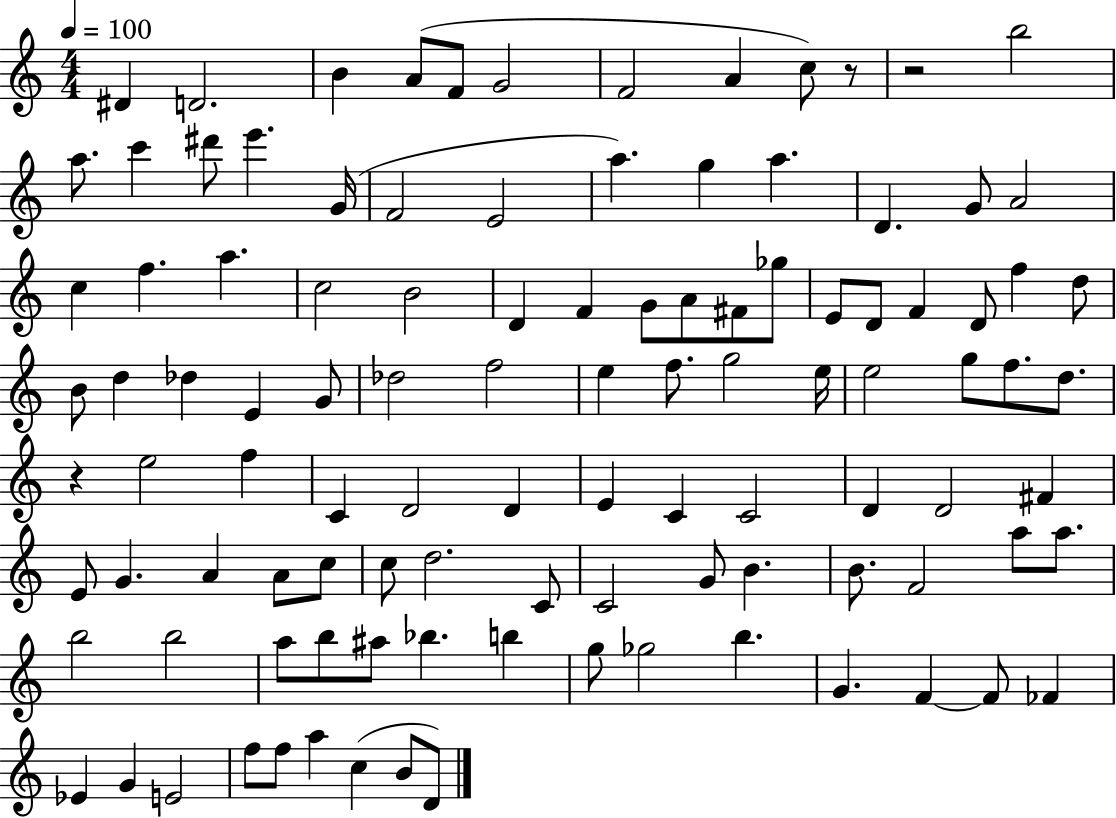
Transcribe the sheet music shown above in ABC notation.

X:1
T:
M:4/4
L:1/8
Q:1/4=100
K:C
^D2 =D6 | B2 (A F G4 | F4 A2 c) z | z4 b4 |
a3/2 c'2 ^d' e'3 (G/2 | F4 E4 | a3) g2 a3 | D3 G A4 |
c2 f3 a3 | c4 B4 | D2 F2 G A ^F _g | E D F2 D f2 d |
B d2 _d2 E2 G | _d4 f4 | e2 f3/2 g4 e/2 | e4 g f3/2 d3/2 |
z2 e4 f2 | C2 D4 D2 | E2 C2 C4 | D2 D4 ^F2 |
E G3 A2 A c | c d6 C | C4 G B3 | B3/2 F4 a a3/2 |
b4 b4 | a b ^a _b3 =b2 | g _g4 b3 | G3 F2- F _F2 |
_E2 G2 =E4 | f f a2 (c2 B D) |]